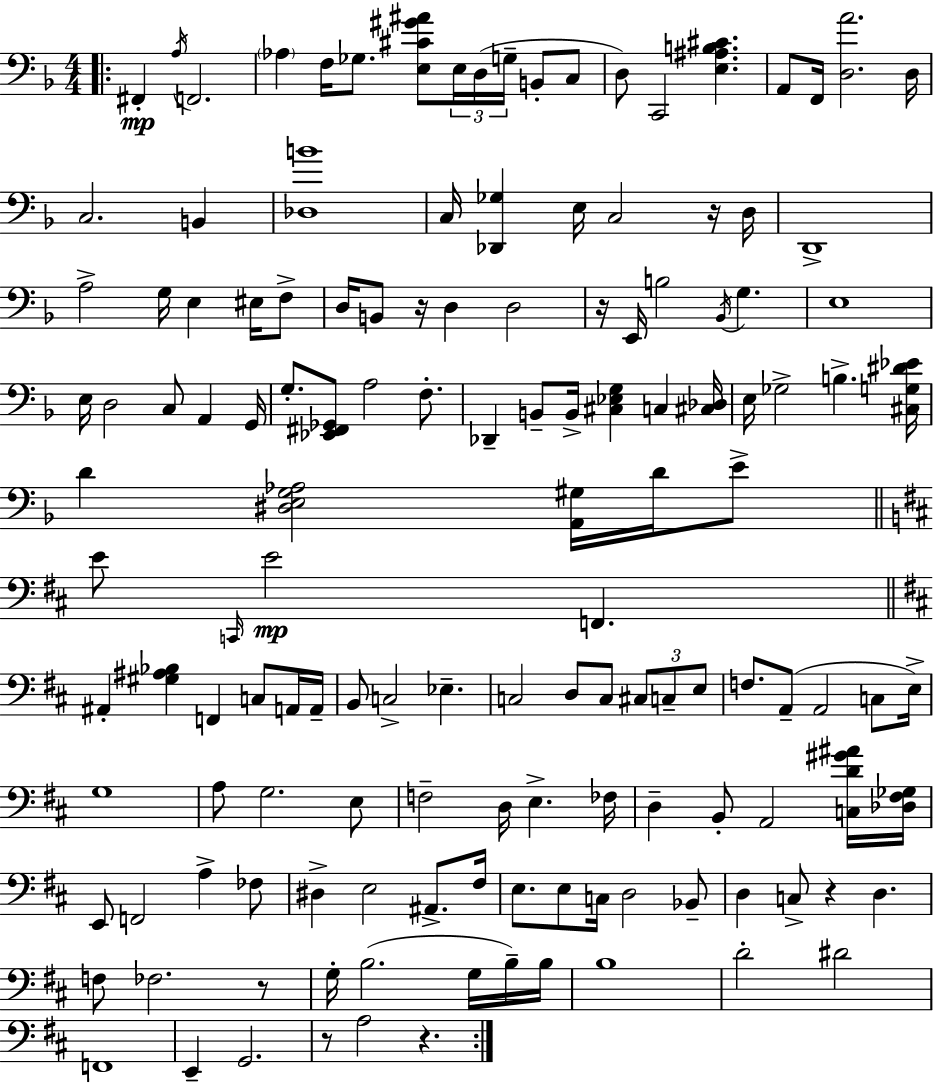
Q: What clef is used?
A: bass